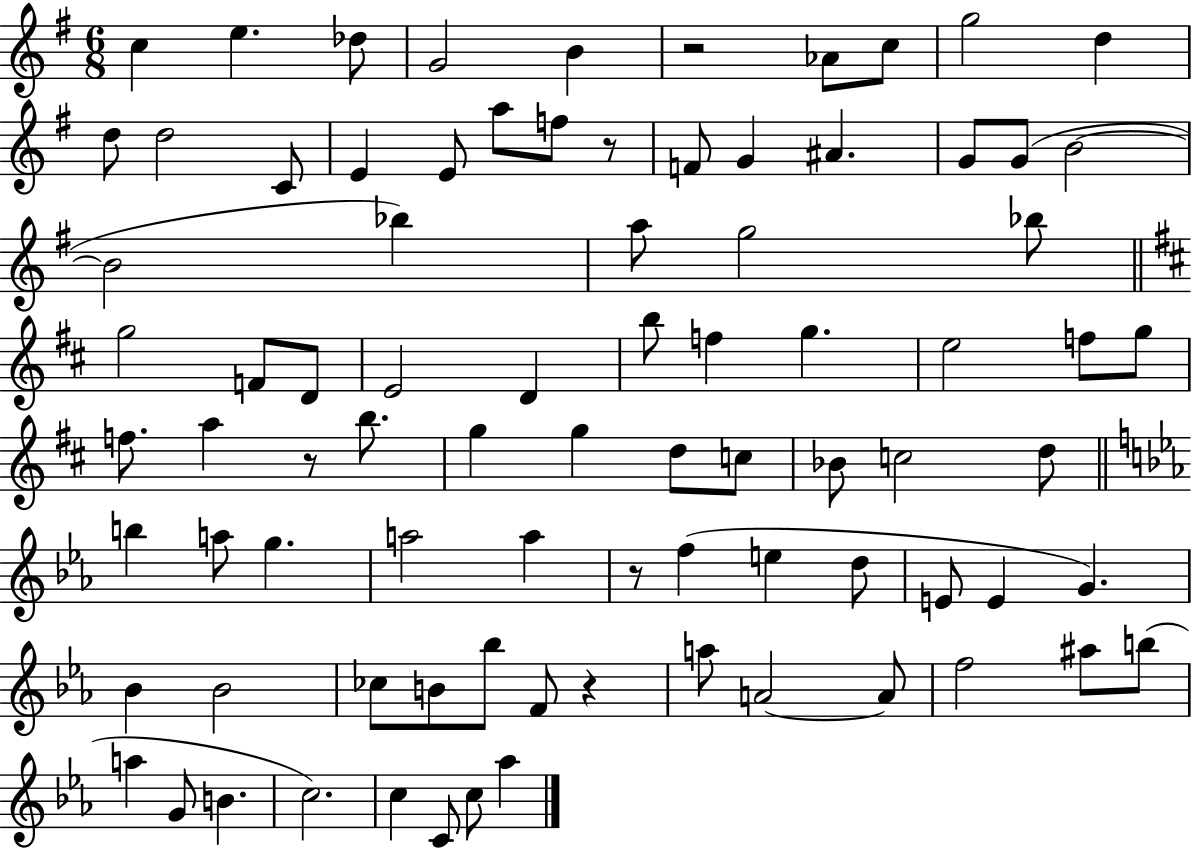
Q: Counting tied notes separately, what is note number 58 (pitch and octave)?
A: E4